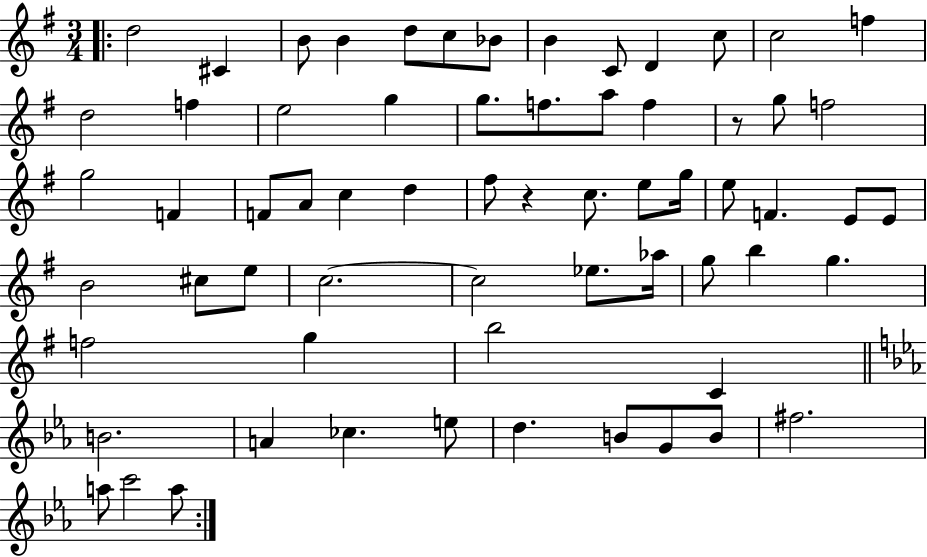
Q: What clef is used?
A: treble